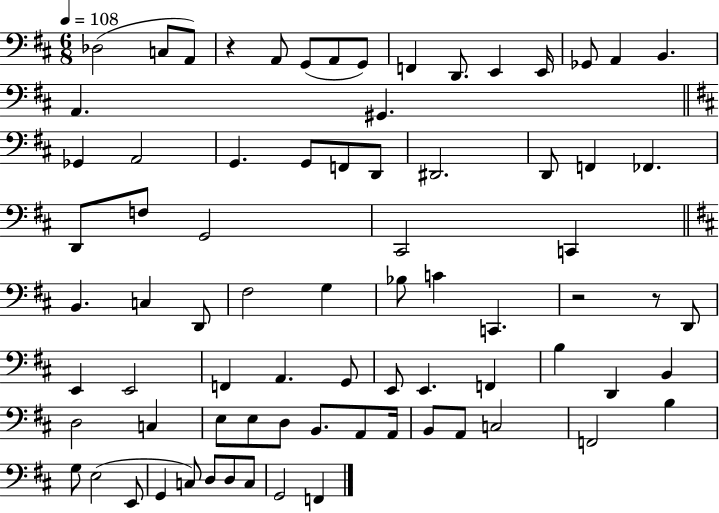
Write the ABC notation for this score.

X:1
T:
M:6/8
L:1/8
Q:1/4=108
K:D clef=bass
(_D,4 =C, A,,) | z2 A,, (G,, A,, G,,) | =F,,2 D,,3/2 E,,2 E,,/2 | _G,, A,,2 B,,3 |
A,,3 ^G,,3 ||
K:D clef=bass
_G,,2 A,,4 | G,,3 G,, =F,, D,, | ^D,,6 | D,, =F,,2 _F,,3 |
D,, =F, G,,4 | C,,4 =C,,2 ||
K:D clef=bass
B,,3 =C,2 D,, | F,4 G,2 | _B, =C2 =C,,3 | z4 z D,, |
E,,2 E,,4 | =F,,2 A,,3 G,, | E,, E,,3 =F,,2 | B,2 D,,2 B,,2 |
D,4 =C,2 | E, E, D, B,,3/2 A,, A,,/2 | B,, A,, =C,4 | =F,,4 B,2 |
G, (E,4 E,, | G,,2 =C,) D, D, =C, | G,,4 =F,,2 |]